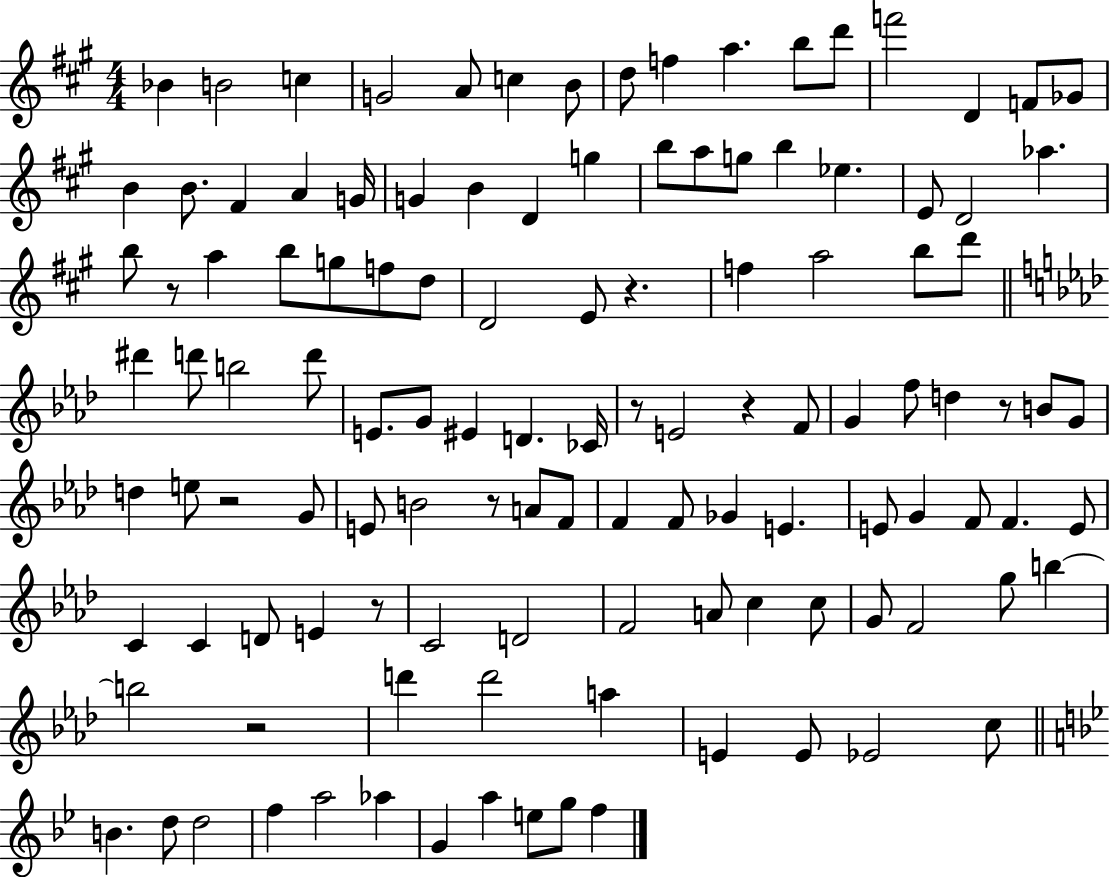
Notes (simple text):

Bb4/q B4/h C5/q G4/h A4/e C5/q B4/e D5/e F5/q A5/q. B5/e D6/e F6/h D4/q F4/e Gb4/e B4/q B4/e. F#4/q A4/q G4/s G4/q B4/q D4/q G5/q B5/e A5/e G5/e B5/q Eb5/q. E4/e D4/h Ab5/q. B5/e R/e A5/q B5/e G5/e F5/e D5/e D4/h E4/e R/q. F5/q A5/h B5/e D6/e D#6/q D6/e B5/h D6/e E4/e. G4/e E#4/q D4/q. Cb4/s R/e E4/h R/q F4/e G4/q F5/e D5/q R/e B4/e G4/e D5/q E5/e R/h G4/e E4/e B4/h R/e A4/e F4/e F4/q F4/e Gb4/q E4/q. E4/e G4/q F4/e F4/q. E4/e C4/q C4/q D4/e E4/q R/e C4/h D4/h F4/h A4/e C5/q C5/e G4/e F4/h G5/e B5/q B5/h R/h D6/q D6/h A5/q E4/q E4/e Eb4/h C5/e B4/q. D5/e D5/h F5/q A5/h Ab5/q G4/q A5/q E5/e G5/e F5/q